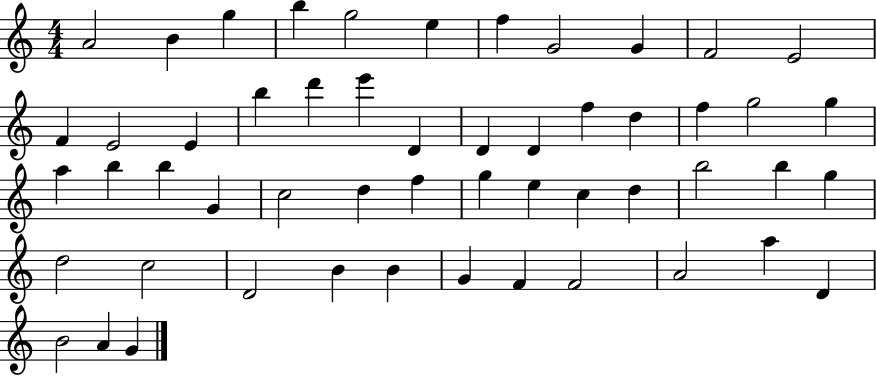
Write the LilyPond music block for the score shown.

{
  \clef treble
  \numericTimeSignature
  \time 4/4
  \key c \major
  a'2 b'4 g''4 | b''4 g''2 e''4 | f''4 g'2 g'4 | f'2 e'2 | \break f'4 e'2 e'4 | b''4 d'''4 e'''4 d'4 | d'4 d'4 f''4 d''4 | f''4 g''2 g''4 | \break a''4 b''4 b''4 g'4 | c''2 d''4 f''4 | g''4 e''4 c''4 d''4 | b''2 b''4 g''4 | \break d''2 c''2 | d'2 b'4 b'4 | g'4 f'4 f'2 | a'2 a''4 d'4 | \break b'2 a'4 g'4 | \bar "|."
}